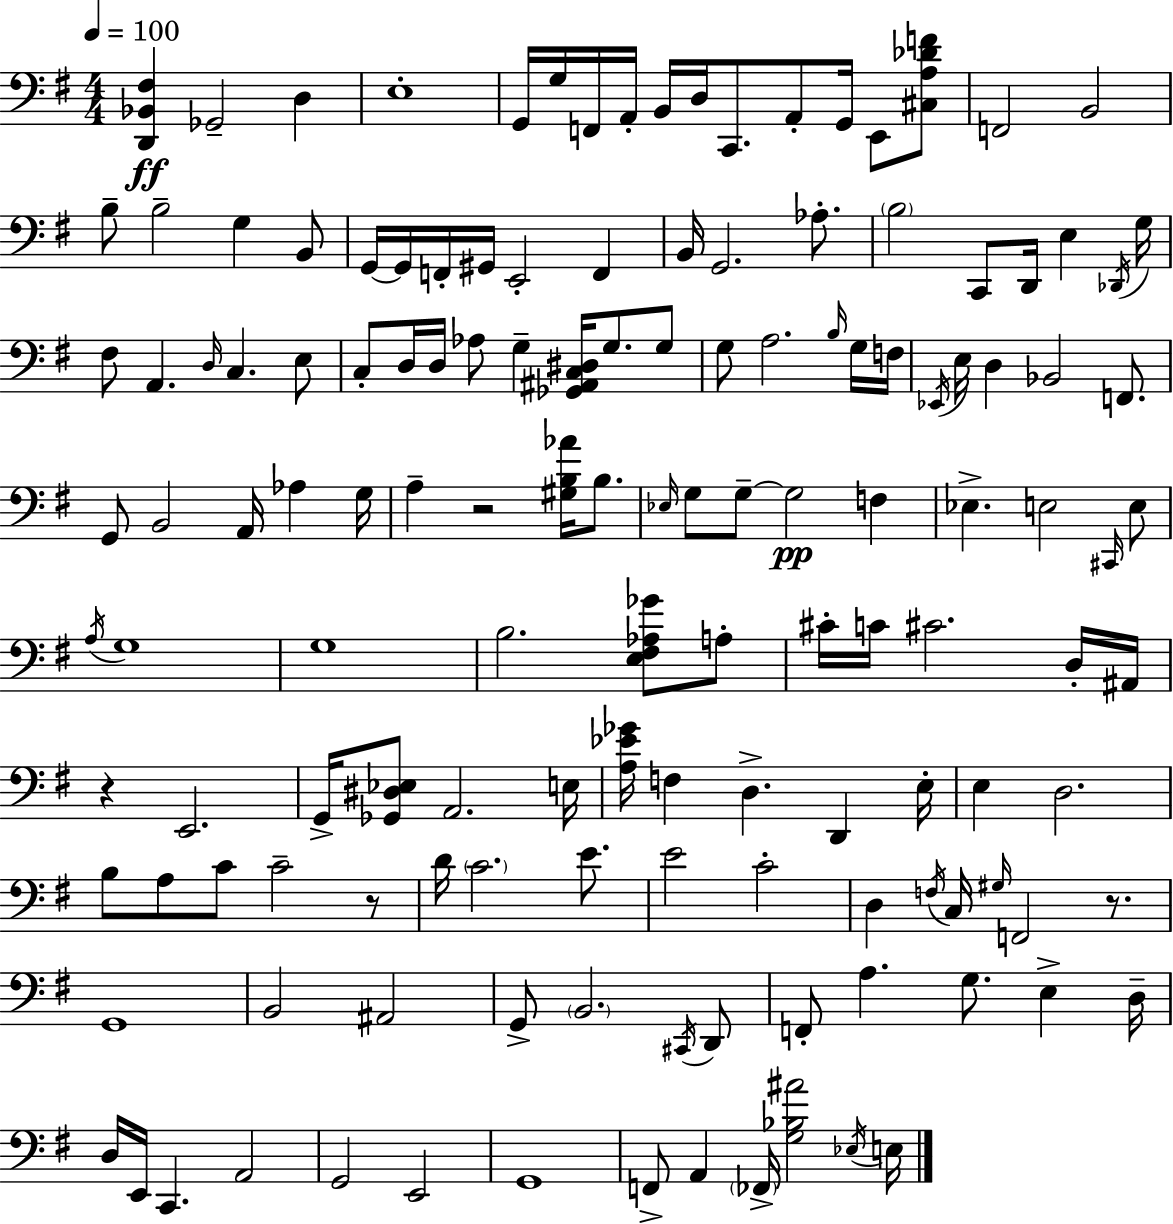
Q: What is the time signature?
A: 4/4